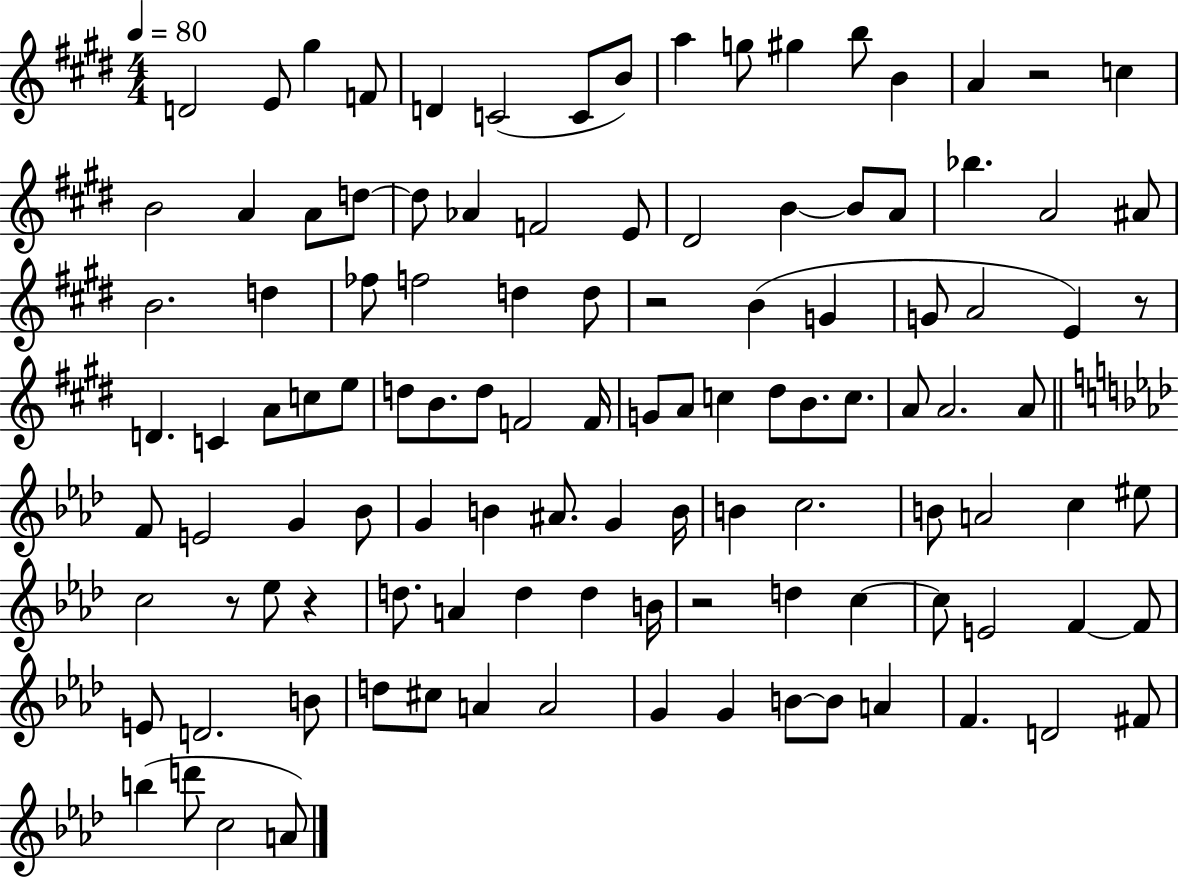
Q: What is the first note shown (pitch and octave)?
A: D4